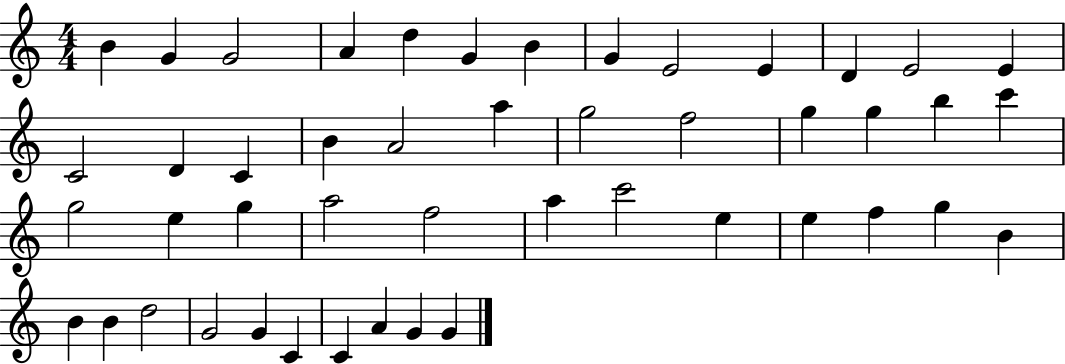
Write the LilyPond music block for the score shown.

{
  \clef treble
  \numericTimeSignature
  \time 4/4
  \key c \major
  b'4 g'4 g'2 | a'4 d''4 g'4 b'4 | g'4 e'2 e'4 | d'4 e'2 e'4 | \break c'2 d'4 c'4 | b'4 a'2 a''4 | g''2 f''2 | g''4 g''4 b''4 c'''4 | \break g''2 e''4 g''4 | a''2 f''2 | a''4 c'''2 e''4 | e''4 f''4 g''4 b'4 | \break b'4 b'4 d''2 | g'2 g'4 c'4 | c'4 a'4 g'4 g'4 | \bar "|."
}